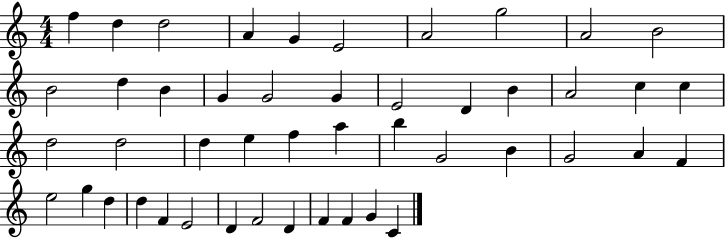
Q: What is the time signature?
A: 4/4